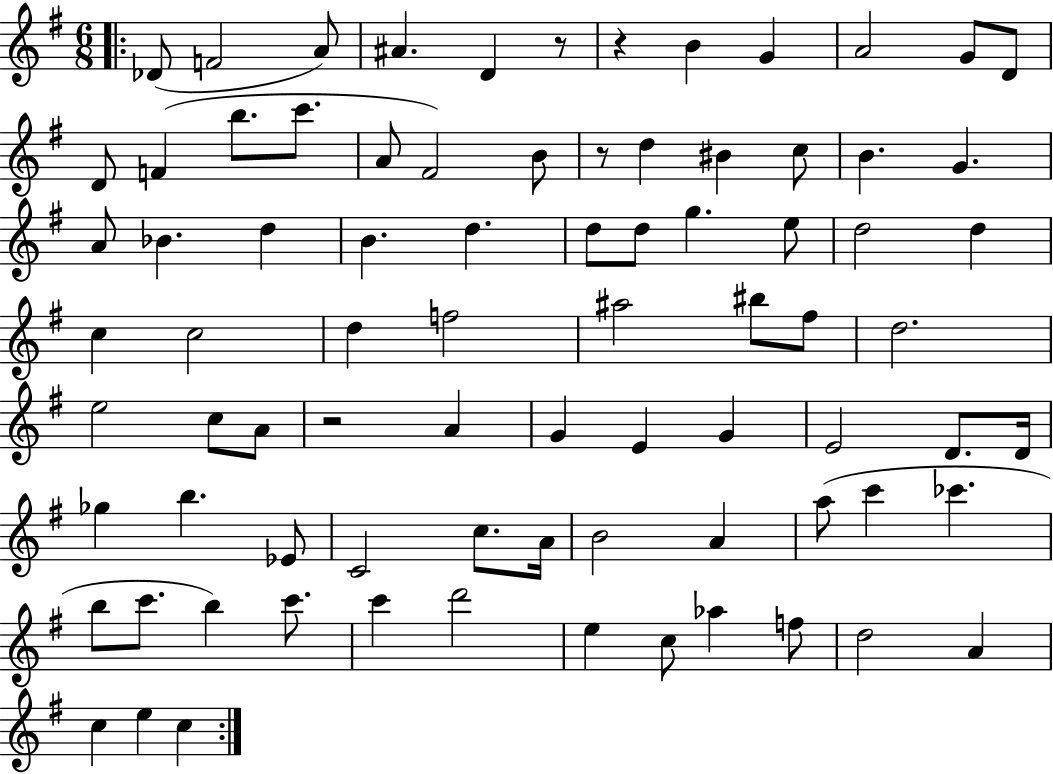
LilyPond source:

{
  \clef treble
  \numericTimeSignature
  \time 6/8
  \key g \major
  \repeat volta 2 { \bar ".|:" des'8( f'2 a'8) | ais'4. d'4 r8 | r4 b'4 g'4 | a'2 g'8 d'8 | \break d'8 f'4( b''8. c'''8. | a'8 fis'2) b'8 | r8 d''4 bis'4 c''8 | b'4. g'4. | \break a'8 bes'4. d''4 | b'4. d''4. | d''8 d''8 g''4. e''8 | d''2 d''4 | \break c''4 c''2 | d''4 f''2 | ais''2 bis''8 fis''8 | d''2. | \break e''2 c''8 a'8 | r2 a'4 | g'4 e'4 g'4 | e'2 d'8. d'16 | \break ges''4 b''4. ees'8 | c'2 c''8. a'16 | b'2 a'4 | a''8( c'''4 ces'''4. | \break b''8 c'''8. b''4) c'''8. | c'''4 d'''2 | e''4 c''8 aes''4 f''8 | d''2 a'4 | \break c''4 e''4 c''4 | }
}